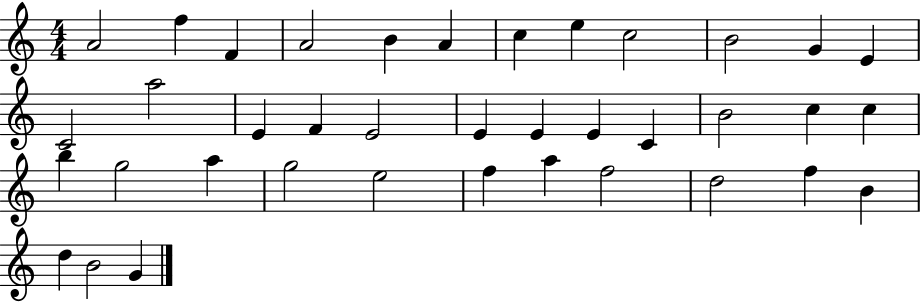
X:1
T:
M:4/4
L:1/8
K:C
A4 f2 F2 | A4 B2 A2 | c2 e2 c4 | B4 G2 E2 |
C4 a4 | E2 F2 E4 | E2 E2 E2 C2 | B4 c2 c2 |
b2 g4 a2 | g4 e4 | f2 a2 f4 | d4 f2 B2 |
d2 B4 G2 |]